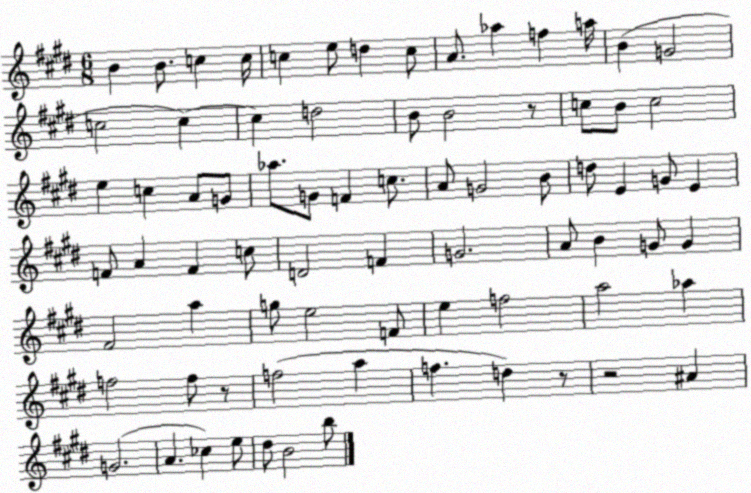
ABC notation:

X:1
T:
M:6/8
L:1/8
K:E
B2 B3/2 =c2 =c/2 | =c2 e =d2 =c | A3/2 _a2 =f2 =a/2 | (B2 =G4 |
=c4 =c2-) | =c2 =d4 | B B4 z | =c B =c4 |
e2 =c2 A =G | _a3/2 =G =F2 =c3/2 | A =G4 B | =d E2 =G E2 |
=F A2 =F2 =c | =D4 =F2 | =G6 | A B2 =G =G2 |
F4 a2 | =g e4 =F | e2 =f4 | a4 _a2 |
=f4 =f z | (=f4 a2 | =f3 =d2) z | z4 ^A2 |
(=G6 | A3 _c2) e | d B4 b |]